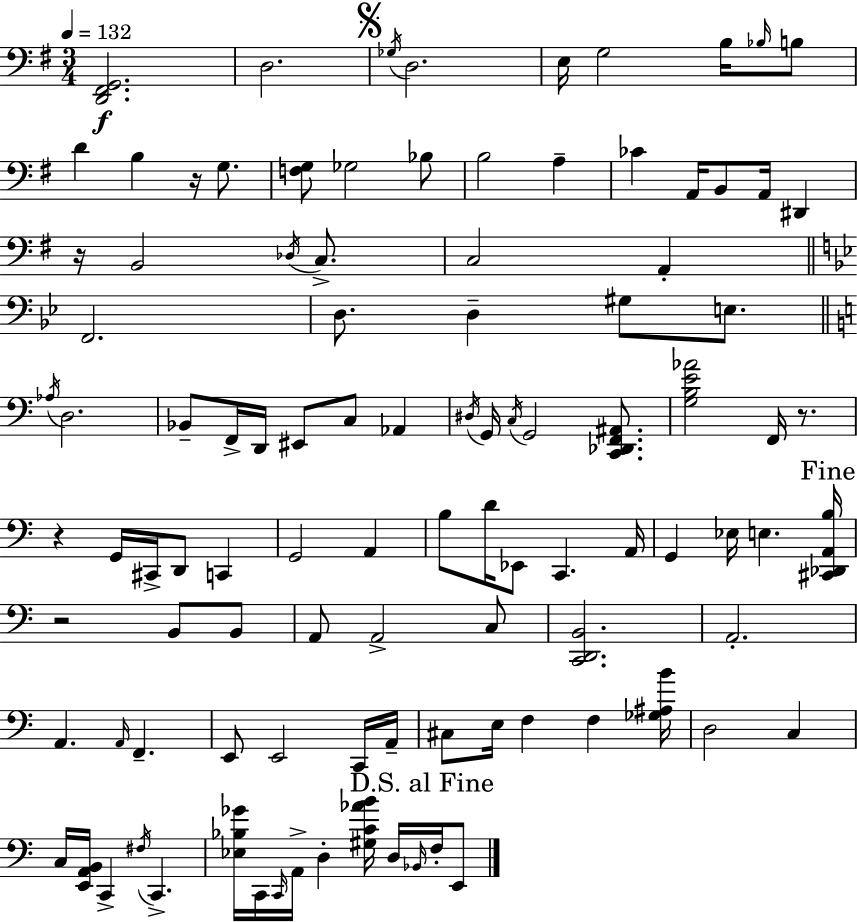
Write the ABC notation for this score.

X:1
T:
M:3/4
L:1/8
Q:1/4=132
K:Em clef=bass
!f![D,,F,,G,,]6 | D,6 !segno!| {/_G,/2} D,6 | E,/2 G,4 B,/2 {_B,/2} =B, |
D2 B,2 z/2 G,3/2 | [=F,G,] _G,4 _B, | B,4 !tenuto!A,2 | _C2 A,,/2 B,, A,,/2 ^D,,2 |
z/2 B,,4 {/_D,/2} !accent!C,3/2 | C,4 .A,,2 ||
K:Bb clef=bass
F,,6 | D,3/2 !tenuto!D,2 ^G, =E,3/2 ||
K:C clef=bass
{/_A,/2} D,6 | !tenuto!_B,, !accent!F,,/2 D,,/2 ^E,, C, _A,,2 | {/^D,/2} G,,/2 {/C,/2} G,,4 [C,,_D,,F,,^A,,]3/2 | [G,B,E_A]4 F,,/2 z3/2 |
z2 G,,/2 !accent!^C,,/2 D,, =C,,2 | G,,4 A,,2 | B, D/2 _E,, C,,3 A,,/2 | G,,2 _E,/2 =E,3 [^C,,_D,,A,,B,]/2 "^Fine"|
z4 B,, B,, | A,, !accent!A,,4 C, | [C,,D,,B,,]6 | .A,,6 |
A,,3 {A,,/2} !tenuto!F,,3 | E,, E,,4 C,,/2 !tenuto!A,,/2 | ^C, E,/2 F,2 F,2 [_G,^A,B]/2 | D,4 C,2 |
C,/2 [E,,A,,B,,]/2 !accent!C,,2 {/^F,/2} !accent!C,,3 | [_E,_B,_G]/2 C,,/2 {C,,/2} !accent!A,,/2 .D,2 [^G,C_A=B]/2 D,/2 {_B,,/2} .F,/2 =E,, "^D.S. al Fine"|]